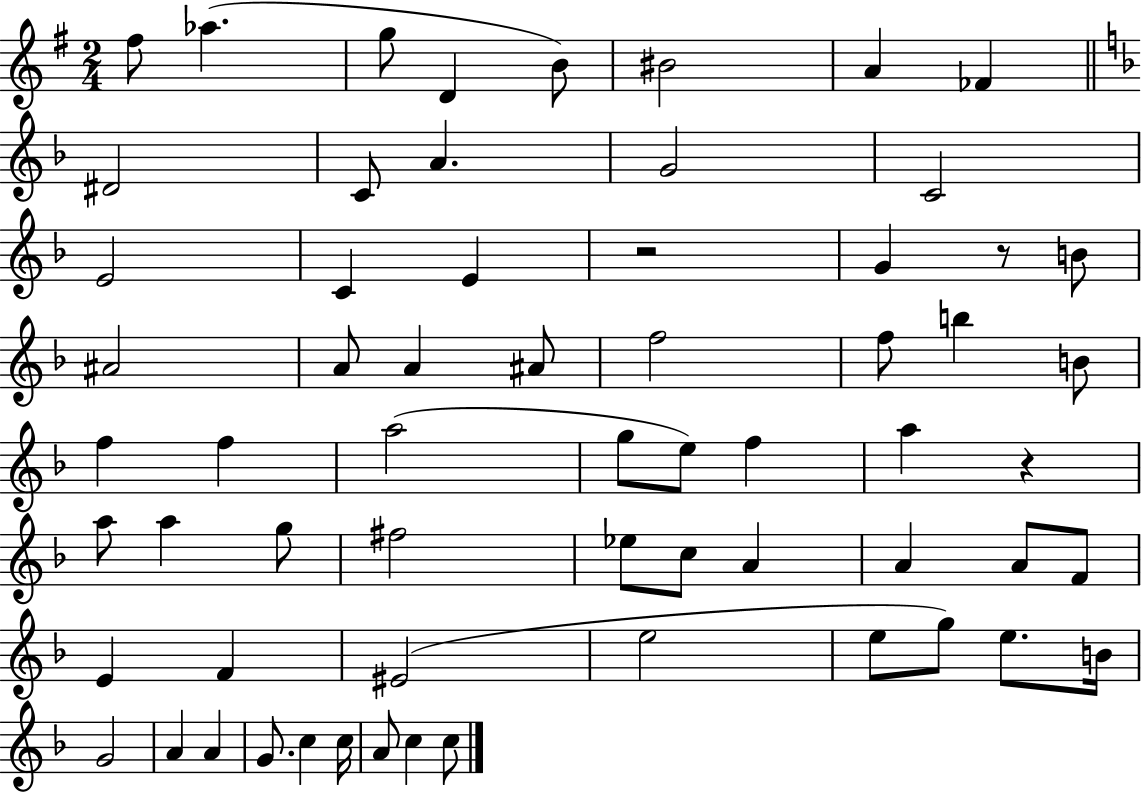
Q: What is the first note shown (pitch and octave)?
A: F#5